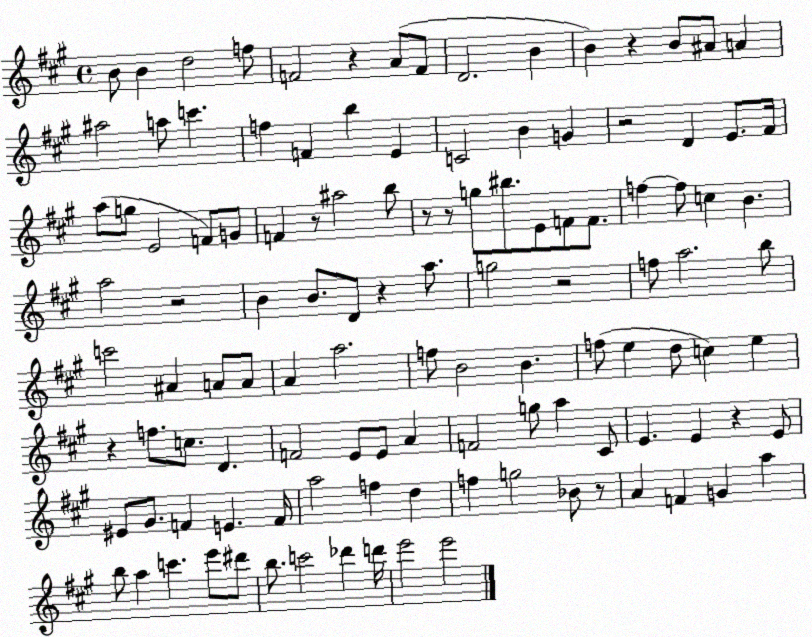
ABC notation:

X:1
T:
M:C
L:1/8
K:A
B B2 d4 =f | =F4 z2 (A =F | D6 B2 | B2) z2 B ^A =A2 |
^a4 =a =c'3 | =f2 =F2 b2 E2 | =C4 B2 =G2 | z4 D2 E3/2 F/2 |
(a =g E4 =F) =G | =F2 z ^a4 b | z z =g ^b3/2 E =F =F3/2 | =f2- =f =c2 B3 |
a4 z4 | B2 B3/2 D z2 a3/2 | =g4 z4 | =f a6 b |
=c'4 ^A2 =A =A | A2 a6 | =f B4 B3 | (=f e2 d =c2) e2 |
z2 =f3/2 =c3/2 D3 | =F4 E E A2 | =F4 =g a2 C | E3 E2 z2 E |
^E G3/2 =F2 =E3 =F/2 | a4 =f2 d2 | =f2 =g4 _B z | A2 =F2 =G2 a2 |
b a2 =c'3 e' ^d' | b3/2 =c'4 _d'2 =d'/2 | e'4 e'4 |]